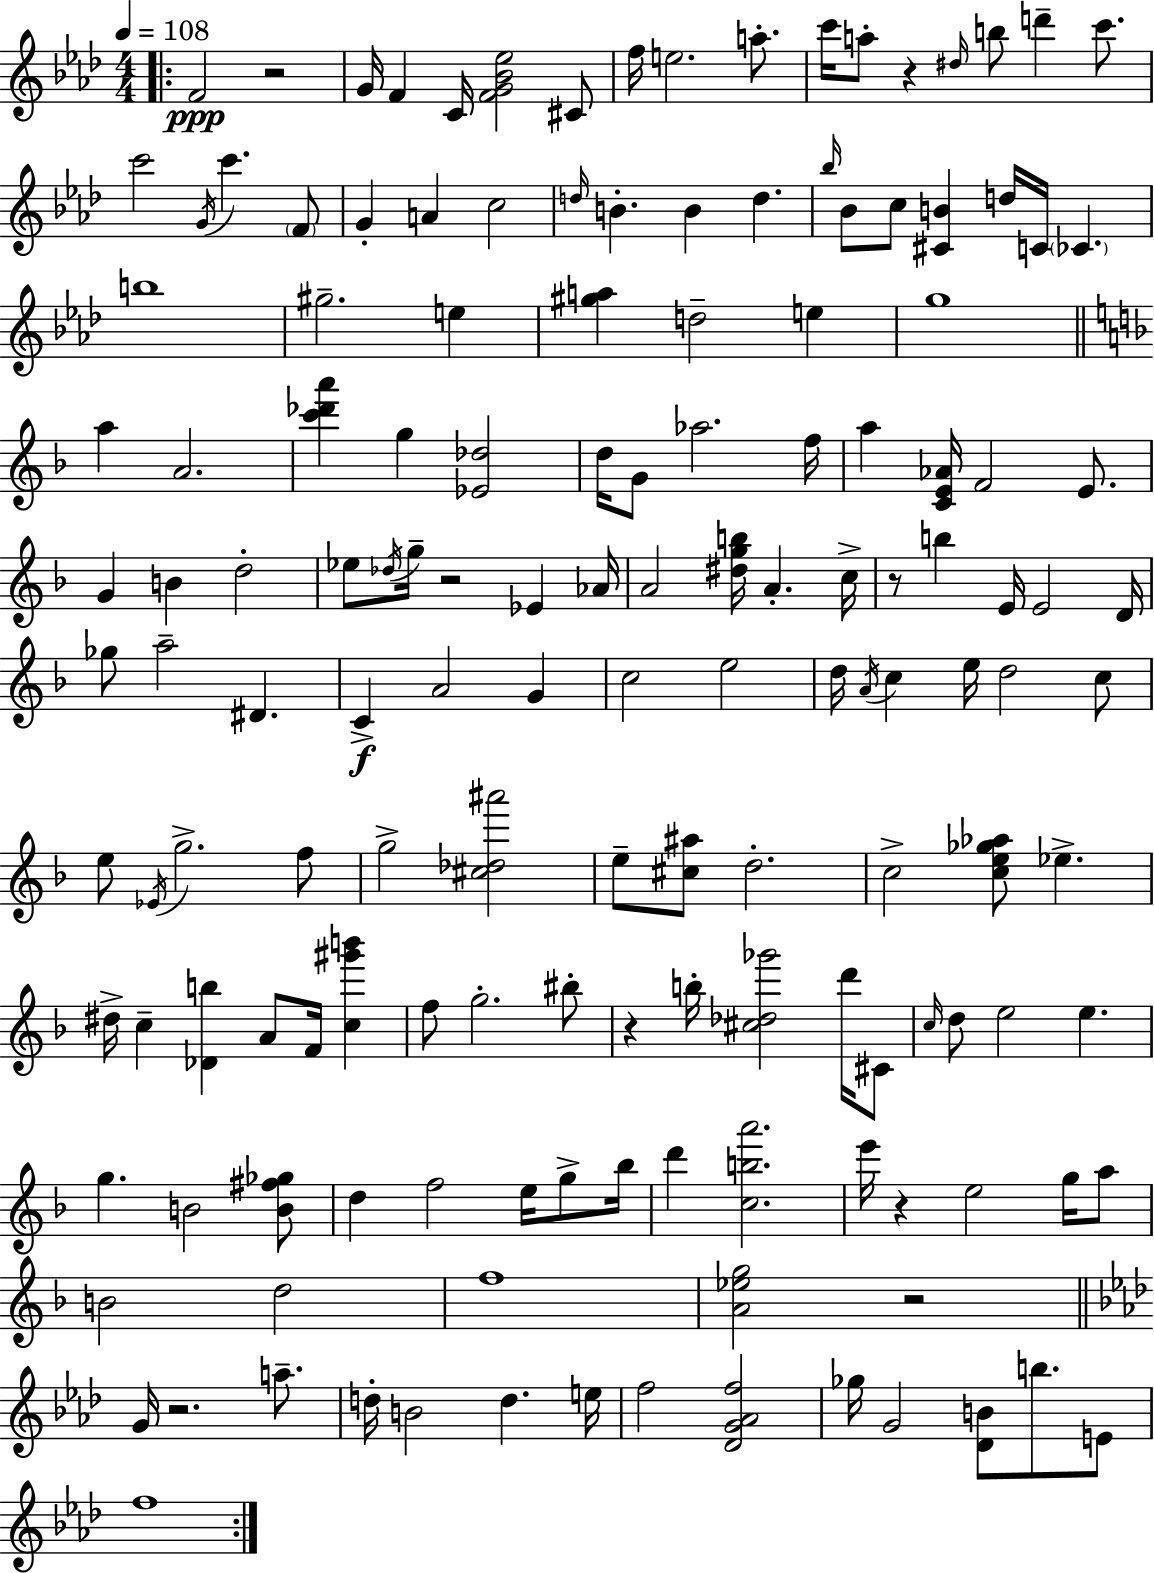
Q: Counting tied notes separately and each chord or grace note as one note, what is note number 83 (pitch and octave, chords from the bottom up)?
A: C5